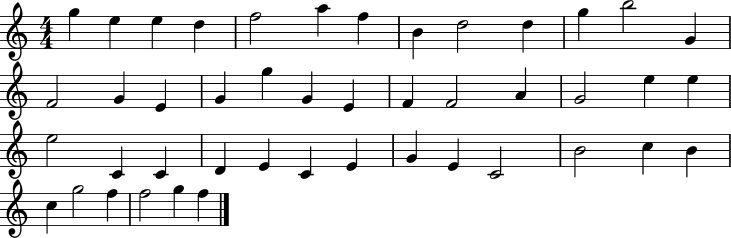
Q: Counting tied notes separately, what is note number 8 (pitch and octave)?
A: B4